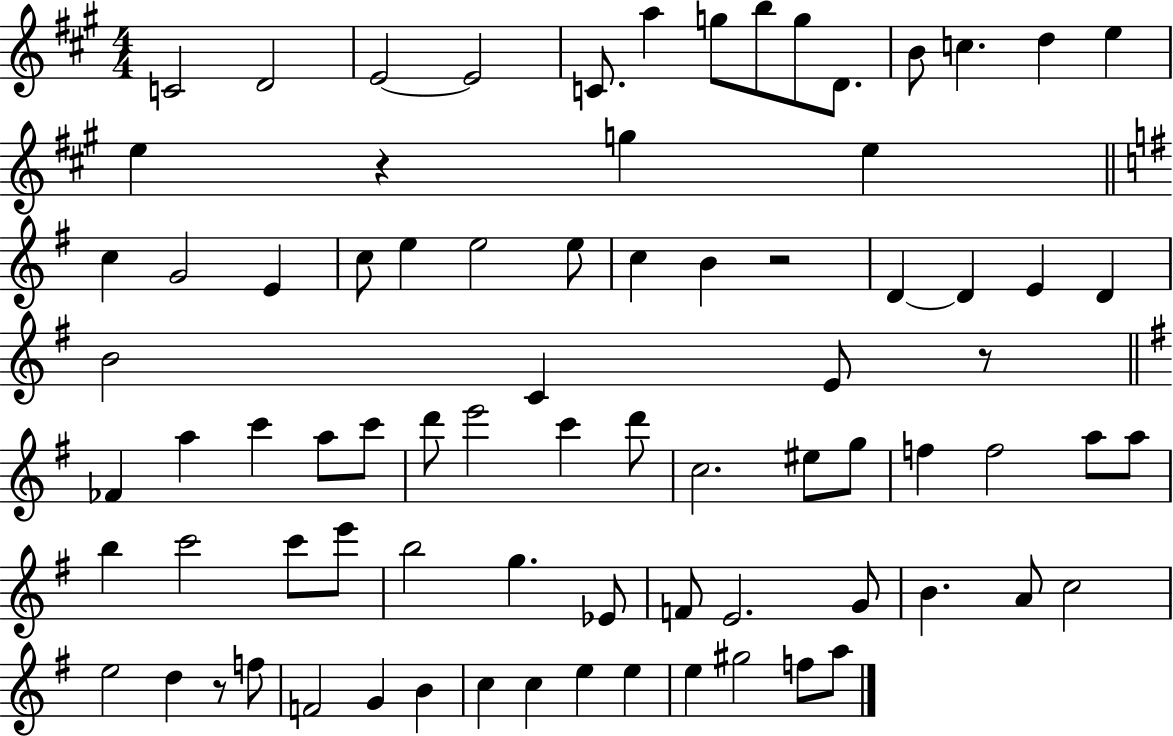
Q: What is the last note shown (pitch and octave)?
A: A5